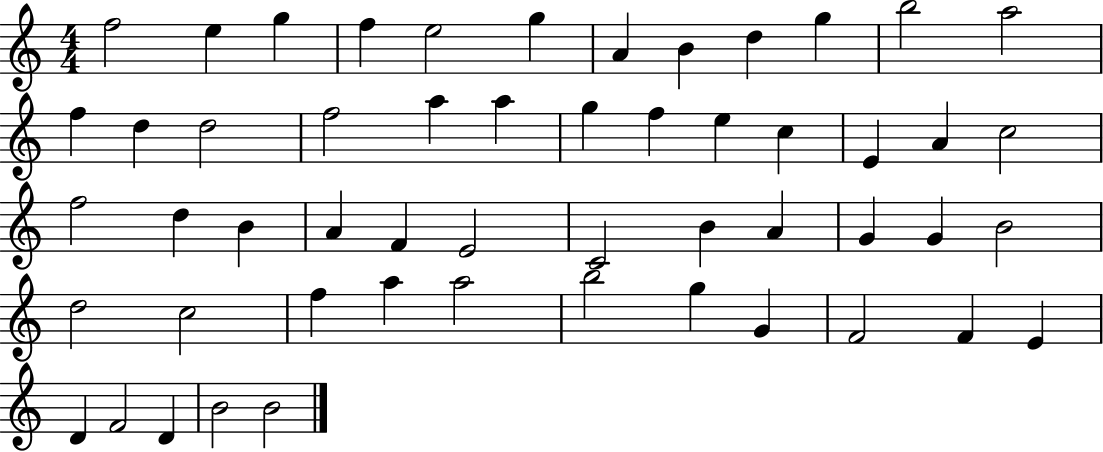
{
  \clef treble
  \numericTimeSignature
  \time 4/4
  \key c \major
  f''2 e''4 g''4 | f''4 e''2 g''4 | a'4 b'4 d''4 g''4 | b''2 a''2 | \break f''4 d''4 d''2 | f''2 a''4 a''4 | g''4 f''4 e''4 c''4 | e'4 a'4 c''2 | \break f''2 d''4 b'4 | a'4 f'4 e'2 | c'2 b'4 a'4 | g'4 g'4 b'2 | \break d''2 c''2 | f''4 a''4 a''2 | b''2 g''4 g'4 | f'2 f'4 e'4 | \break d'4 f'2 d'4 | b'2 b'2 | \bar "|."
}